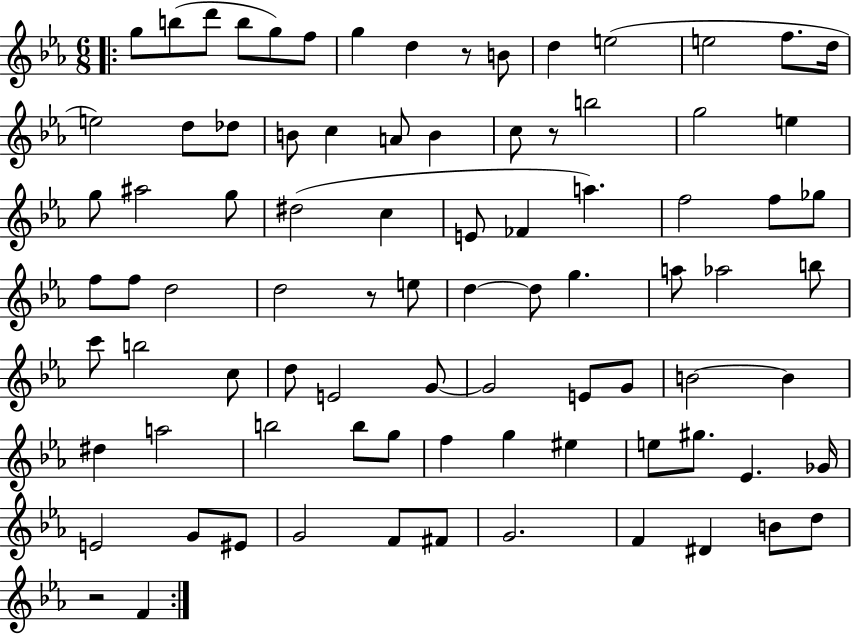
{
  \clef treble
  \numericTimeSignature
  \time 6/8
  \key ees \major
  \repeat volta 2 { \bar ".|:" g''8 b''8( d'''8 b''8 g''8) f''8 | g''4 d''4 r8 b'8 | d''4 e''2( | e''2 f''8. d''16 | \break e''2) d''8 des''8 | b'8 c''4 a'8 b'4 | c''8 r8 b''2 | g''2 e''4 | \break g''8 ais''2 g''8 | dis''2( c''4 | e'8 fes'4 a''4.) | f''2 f''8 ges''8 | \break f''8 f''8 d''2 | d''2 r8 e''8 | d''4~ d''8 g''4. | a''8 aes''2 b''8 | \break c'''8 b''2 c''8 | d''8 e'2 g'8~ | g'2 e'8 g'8 | b'2~ b'4 | \break dis''4 a''2 | b''2 b''8 g''8 | f''4 g''4 eis''4 | e''8 gis''8. ees'4. ges'16 | \break e'2 g'8 eis'8 | g'2 f'8 fis'8 | g'2. | f'4 dis'4 b'8 d''8 | \break r2 f'4 | }
}